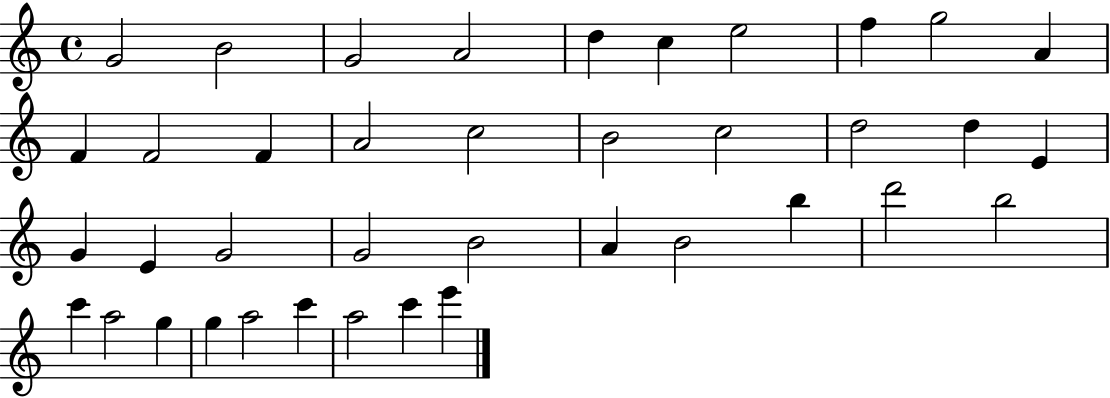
G4/h B4/h G4/h A4/h D5/q C5/q E5/h F5/q G5/h A4/q F4/q F4/h F4/q A4/h C5/h B4/h C5/h D5/h D5/q E4/q G4/q E4/q G4/h G4/h B4/h A4/q B4/h B5/q D6/h B5/h C6/q A5/h G5/q G5/q A5/h C6/q A5/h C6/q E6/q